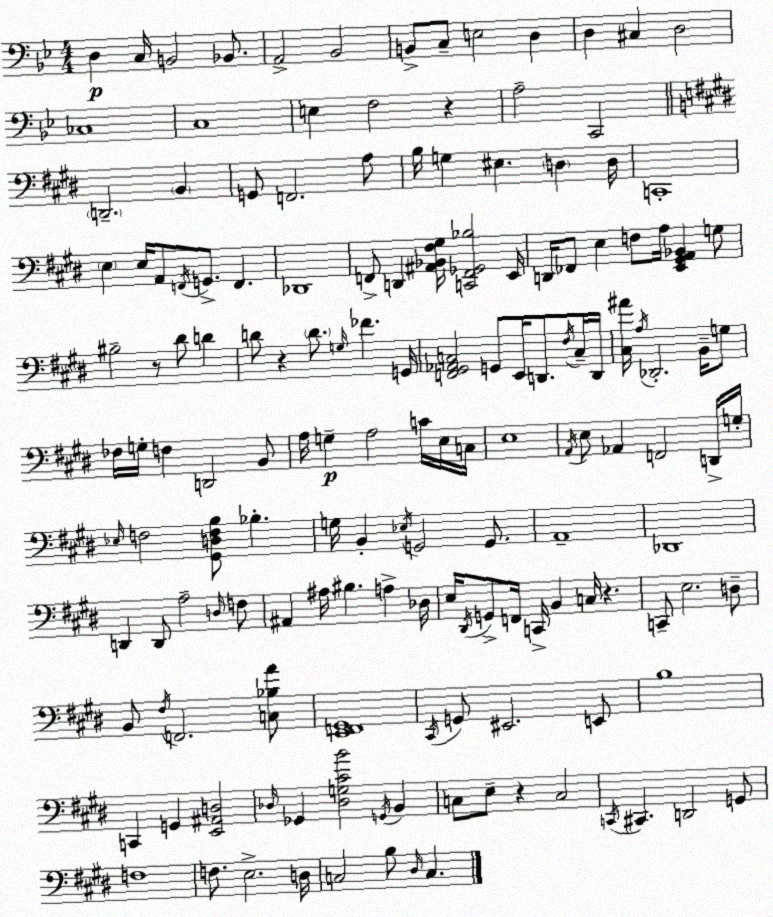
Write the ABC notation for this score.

X:1
T:
M:4/4
L:1/8
K:Bb clef=bass
!p!D,2 C,/2 =B,,4 _B,,3/2 | !accent!A,,4 B,,4 | !accent!=B,, !tenuto!C, =E,4 D,2 | D,2 ^C,2 D,4 |
_C,8 | C,8 | =E,2 F,4 z2 | !tenuto!A,4 C,,4 ||
K:E clef=bass
!tenuto!=D,,6 B,,2 | =G,, =F,,6 A, | B,/2 =G,2 ^E,3 =D,2 =D,/2 | .=C,,8 |
E,2 E,/2 A,, {/=F,,/2} !accent!=G,,3/2 =F,,3 | _D,,8 | !accent!=F,, =D,,2 [^A,,_B,,^F,G,]/2 [=C,,=F,,_G,,_B,]4 E,,/2 | =D,,/2 _F,, E,2 =F, A,/2 [E,,G,,A,,_B,,]2 =G, |
!tenuto!^B,4 z D =D2 | =D z2 =D3/2 {=G,/2} _F3 =G,,/2 | [=F,,G,,_A,,=C,]4 =G,, E,,/2 =D,,3/2 {/^F,/2} !tenuto!=C,/2 =D,,/2 | [C,^A]/2 {/=A,/2} ._D,,6 !tenuto!B,,/2 =G, |
_F,/2 .=G,/2 =F,2 =D,,4 B,, | A,/2 !p!!tenuto!=G,2 A,4 =C/2 E,/2 =C,/2 | E,8 | {/A,,/2} E, _A,,2 =F,,4 !accent!=D,,/2 .=G,/2 |
{_E,/2} =F,4 [G,,=D,=F,B,] ._B,3 | =G,/2 .B,,2 {/_E,/2} =G,,4 =G,,3/2 | !tenuto!A,,8 | _D,,8 |
=D,,2 =D,, !tenuto!A,4 {=D,/2} =F, | ^A,,2 ^A,/2 ^B,3 !accent!=A,2 _D,/2 | E,/2 {/D,,/2} !accent!=G,, =F,,/2 !accent!=C,,/2 B,,2 =C,/2 z3 | !tenuto!=C,, E,6 !tenuto!=D, |
B,, {/F,/2} =F,,6 [=C,_B,A] | [E,,=F,,G,,]8 | {/C,,/2} =G,, ^E,,6 =E,, | B,8 |
=C,,2 =G,,2 [E,,^A,,=D,]4 | {_D,/2} _G,,2 [_D,=G,CB]4 {/=G,,/2} B,,2 | =C, !tenuto!E, z2 =C,4 | {/=C,,/2} ^C,,3 =D,,4 =G,, |
=F,8 | =F,3/2 !accent!E,6 =D,/2 | =C,4 B, {D,/2} =C,3 |]